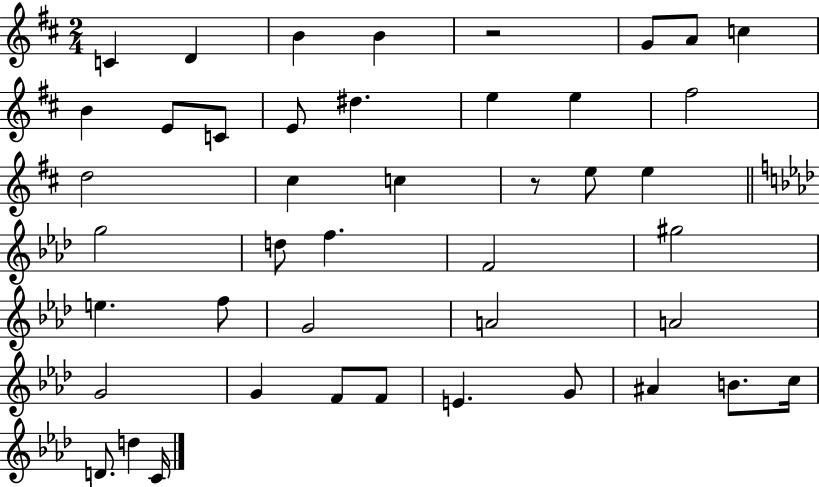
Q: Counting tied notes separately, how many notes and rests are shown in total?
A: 44